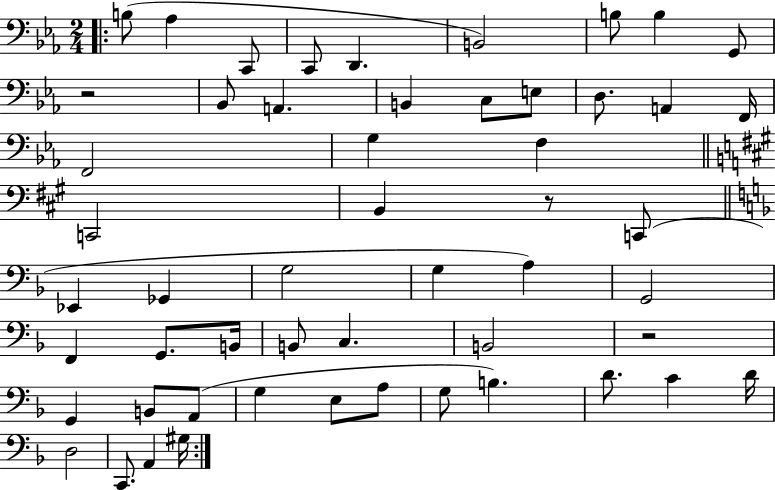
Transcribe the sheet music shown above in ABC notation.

X:1
T:
M:2/4
L:1/8
K:Eb clef=bass
|: (=B, A,2 C,, | C,, D,,3 | =B,,4) | =B, =B,2 G,, |
z4 | B,, =A,,3 | =B,,2 C, =E, | D,3/2 =A,,2 F,,/2 |
F,,4 | G,2 F,2 ||
K:A clef=bass
=C,,4 | B,,2 z (=C,, ||
K:F clef=bass
_E,,2 _G,,2 | G,4 | G,2 A,2) | G,,4 |
F,,2 G,,3/2 =B,,/2 | =B,, C,3 | =B,,4 | z4 |
G,,2 =B,, (A,, | G,2 E, A, | G, =B,3) | D3/2 C2 D/2 |
D,4 | C,,3/2 A,,2 ^G,/2 :|